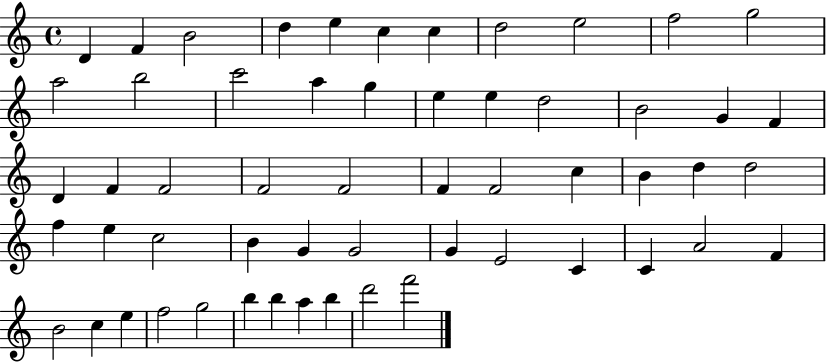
D4/q F4/q B4/h D5/q E5/q C5/q C5/q D5/h E5/h F5/h G5/h A5/h B5/h C6/h A5/q G5/q E5/q E5/q D5/h B4/h G4/q F4/q D4/q F4/q F4/h F4/h F4/h F4/q F4/h C5/q B4/q D5/q D5/h F5/q E5/q C5/h B4/q G4/q G4/h G4/q E4/h C4/q C4/q A4/h F4/q B4/h C5/q E5/q F5/h G5/h B5/q B5/q A5/q B5/q D6/h F6/h